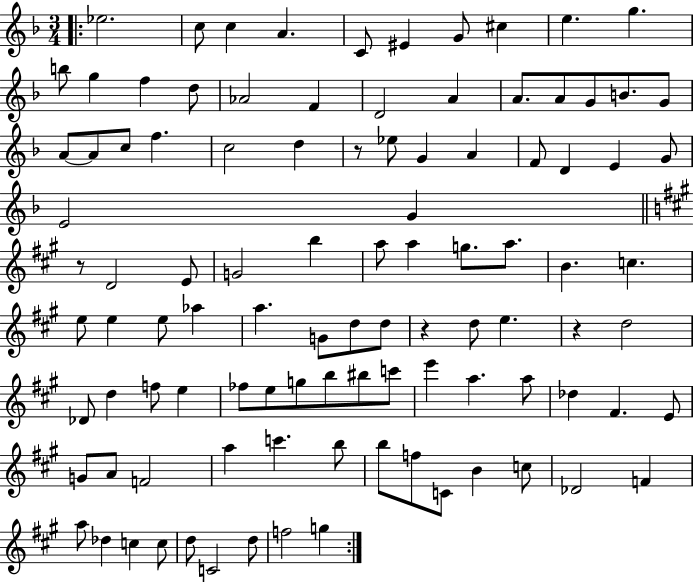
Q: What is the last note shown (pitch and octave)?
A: G5